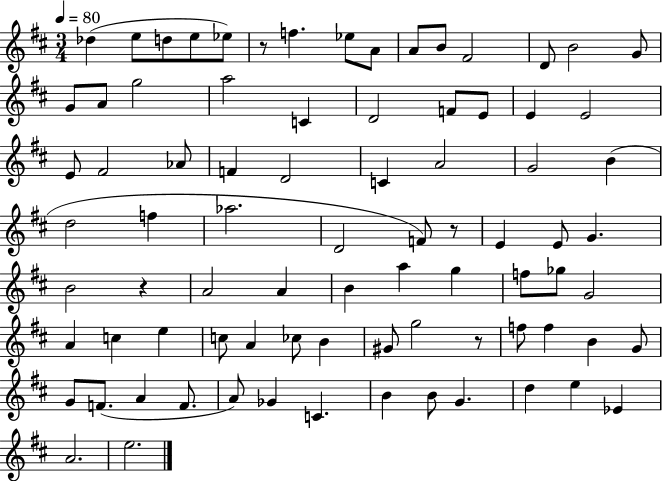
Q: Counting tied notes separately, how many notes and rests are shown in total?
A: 82